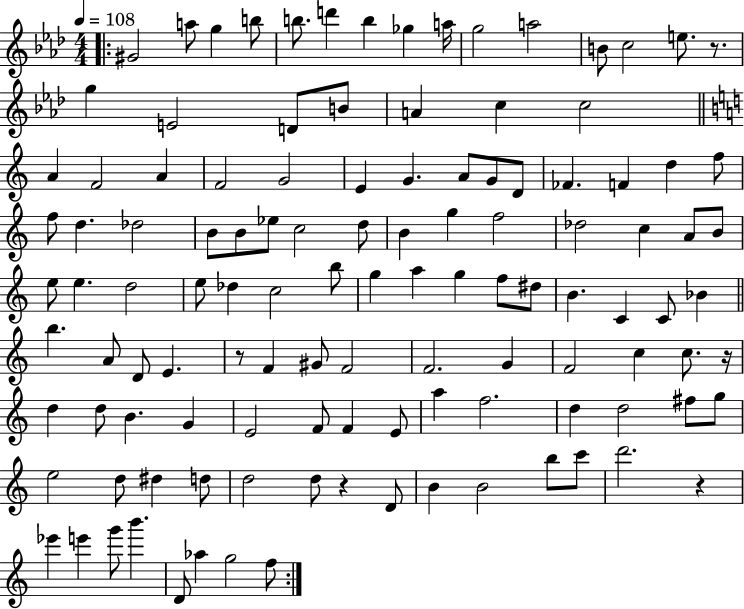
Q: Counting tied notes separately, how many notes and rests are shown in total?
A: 117